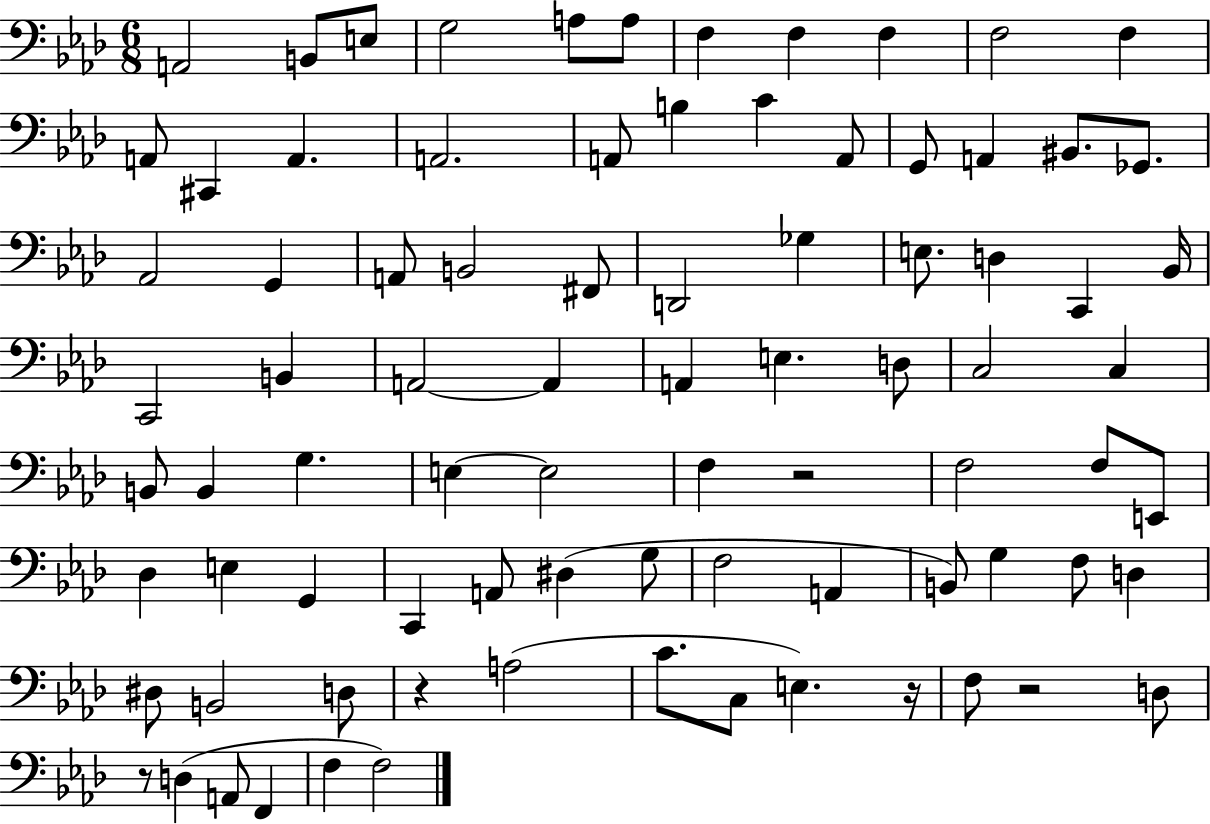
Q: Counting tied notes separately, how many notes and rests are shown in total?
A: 84